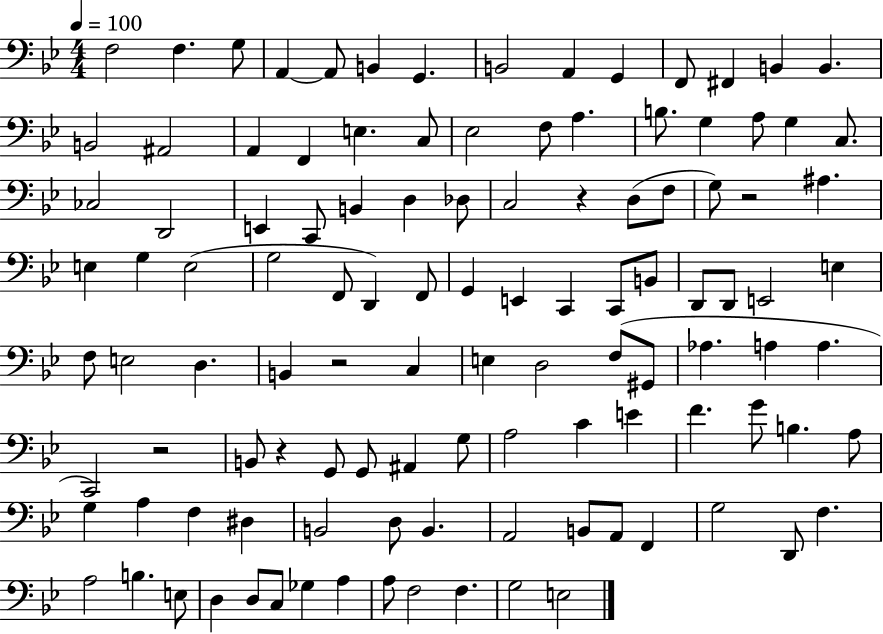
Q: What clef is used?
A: bass